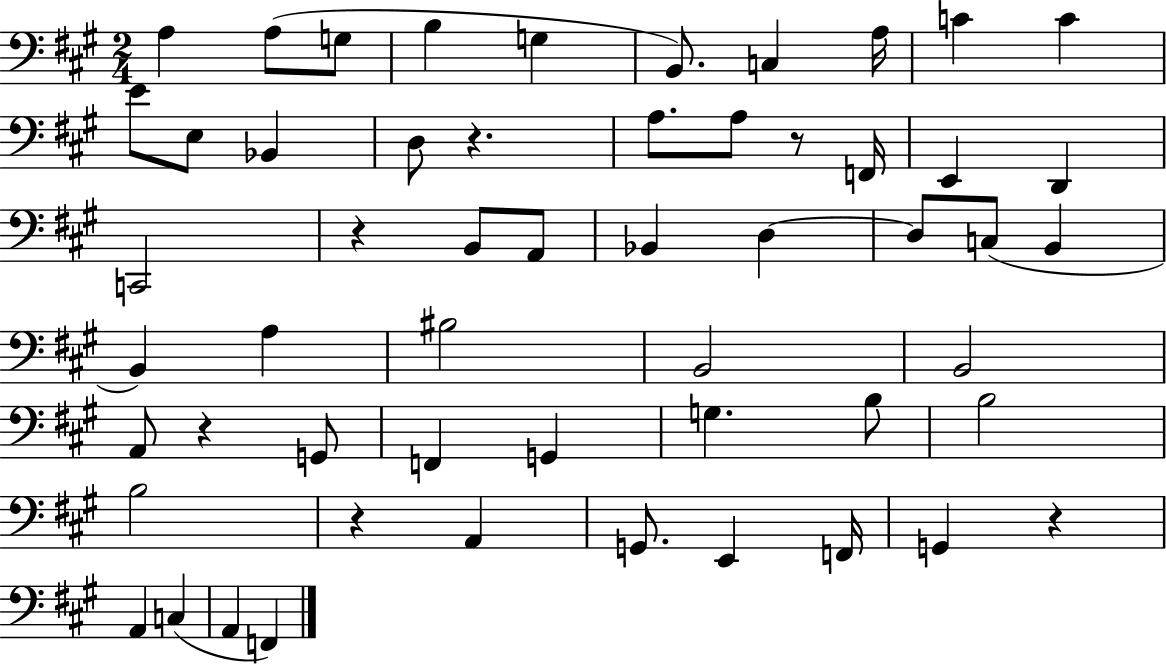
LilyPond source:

{
  \clef bass
  \numericTimeSignature
  \time 2/4
  \key a \major
  a4 a8( g8 | b4 g4 | b,8.) c4 a16 | c'4 c'4 | \break e'8 e8 bes,4 | d8 r4. | a8. a8 r8 f,16 | e,4 d,4 | \break c,2 | r4 b,8 a,8 | bes,4 d4~ | d8 c8( b,4 | \break b,4) a4 | bis2 | b,2 | b,2 | \break a,8 r4 g,8 | f,4 g,4 | g4. b8 | b2 | \break b2 | r4 a,4 | g,8. e,4 f,16 | g,4 r4 | \break a,4 c4( | a,4 f,4) | \bar "|."
}